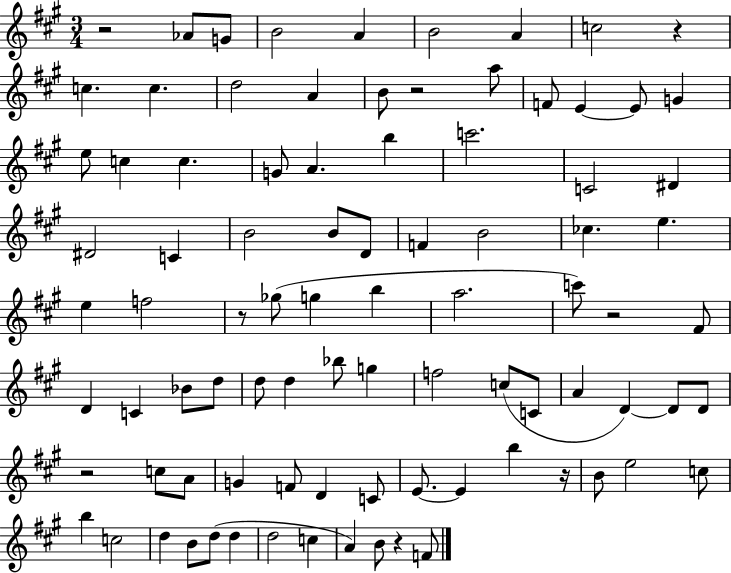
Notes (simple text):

R/h Ab4/e G4/e B4/h A4/q B4/h A4/q C5/h R/q C5/q. C5/q. D5/h A4/q B4/e R/h A5/e F4/e E4/q E4/e G4/q E5/e C5/q C5/q. G4/e A4/q. B5/q C6/h. C4/h D#4/q D#4/h C4/q B4/h B4/e D4/e F4/q B4/h Cb5/q. E5/q. E5/q F5/h R/e Gb5/e G5/q B5/q A5/h. C6/e R/h F#4/e D4/q C4/q Bb4/e D5/e D5/e D5/q Bb5/e G5/q F5/h C5/e C4/e A4/q D4/q D4/e D4/e R/h C5/e A4/e G4/q F4/e D4/q C4/e E4/e. E4/q B5/q R/s B4/e E5/h C5/e B5/q C5/h D5/q B4/e D5/e D5/q D5/h C5/q A4/q B4/e R/q F4/e